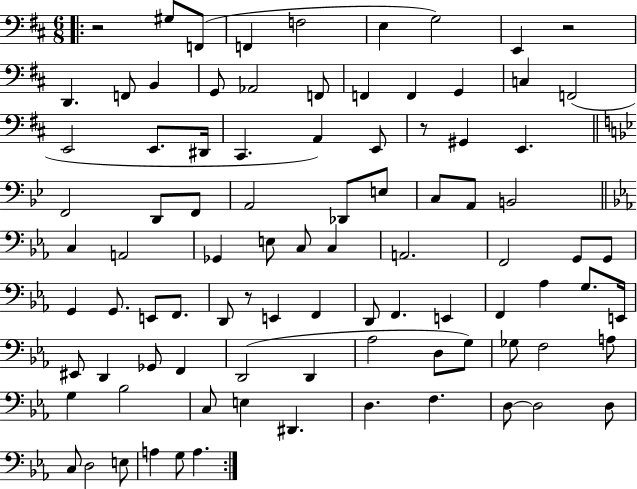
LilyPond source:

{
  \clef bass
  \numericTimeSignature
  \time 6/8
  \key d \major
  \repeat volta 2 { \bar ".|:" r2 gis8 f,8( | f,4 f2 | e4 g2) | e,4 r2 | \break d,4. f,8 b,4 | g,8 aes,2 f,8 | f,4 f,4 g,4 | c4 f,2( | \break e,2 e,8. dis,16 | cis,4. a,4) e,8 | r8 gis,4 e,4. | \bar "||" \break \key bes \major f,2 d,8 f,8 | a,2 des,8 e8 | c8 a,8 b,2 | \bar "||" \break \key ees \major c4 a,2 | ges,4 e8 c8 c4 | a,2. | f,2 g,8 g,8 | \break g,4 g,8. e,8 f,8. | d,8 r8 e,4 f,4 | d,8 f,4. e,4 | f,4 aes4 g8. e,16 | \break eis,8 d,4 ges,8 f,4 | d,2( d,4 | aes2 d8 g8) | ges8 f2 a8 | \break g4 bes2 | c8 e4 dis,4. | d4. f4. | d8~ d2 d8 | \break c8 d2 e8 | a4 g8 a4. | }
}